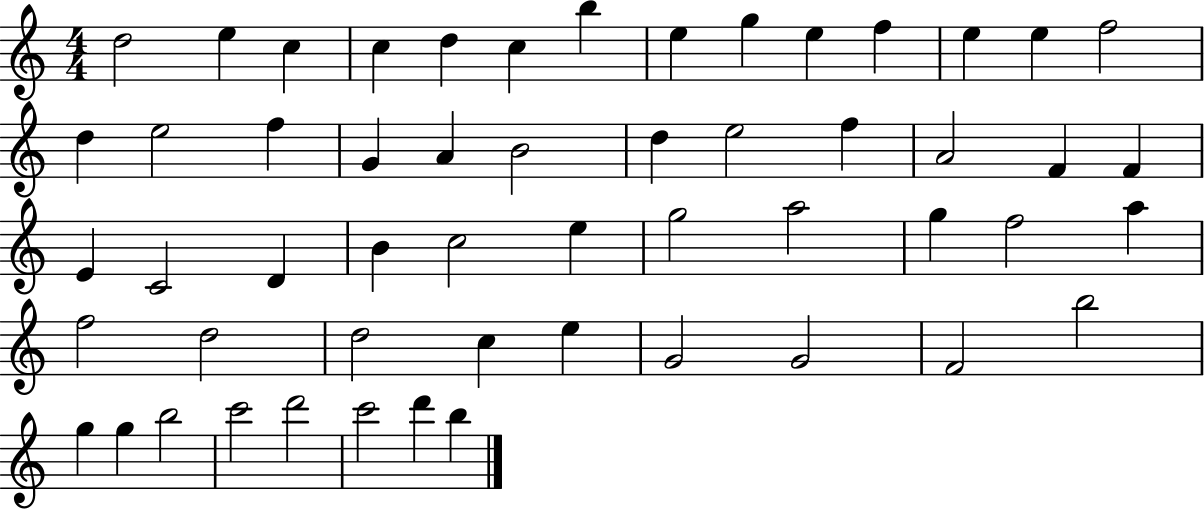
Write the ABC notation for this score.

X:1
T:
M:4/4
L:1/8
K:C
d4 e2 c2 | c2 d2 c2 b2 | e2 g2 e2 f2 | e2 e2 f4 |
d2 e4 f2 | G2 A2 B4 | d2 e4 f2 | A4 F2 F2 |
E2 C4 D2 | B2 c4 e2 | g4 a4 | g2 f4 a2 |
f4 d4 | d4 c2 e2 | G4 G4 | F4 b4 |
g2 g2 b4 | c'4 d'4 | c'4 d'2 b2 |]